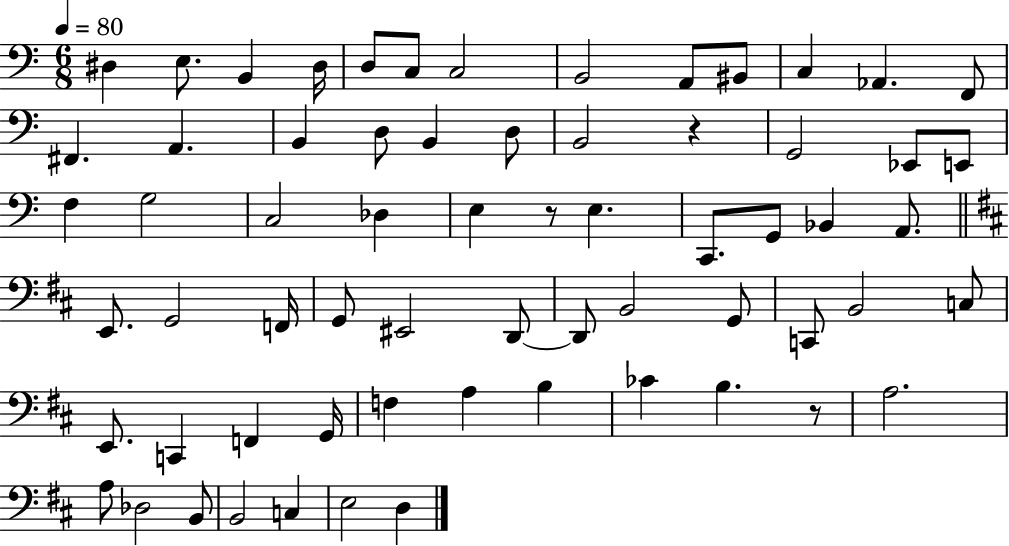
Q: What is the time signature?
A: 6/8